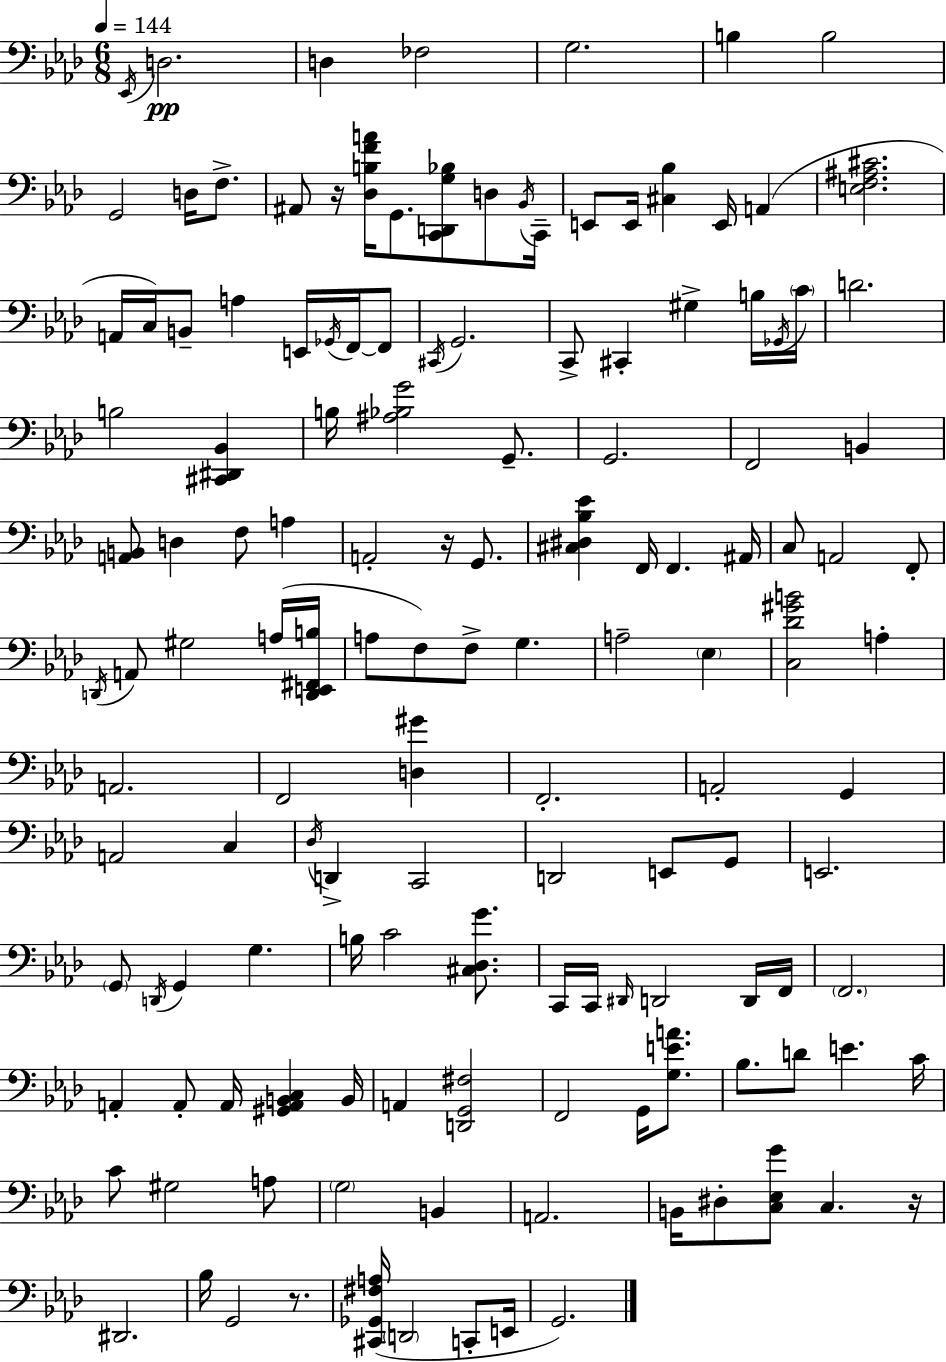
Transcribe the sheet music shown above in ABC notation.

X:1
T:
M:6/8
L:1/8
Q:1/4=144
K:Ab clef=bass
{/E,,/2} !pp!=D,6 | =D,2 _F,4 | G,6 | =B,2 =B,4 |
G,,4 =D,/2 !accent!F,3/2 | ^A,, z/2 [D,=B,F=A]/2 G,,3/2 [C,,=D,,G,_B,] =D, {/_B,,/2} !tenuto!C,,/2 | =E,, =E,,/2 [^C,B,]2 =E,,/2 (=A,,2 | [=E,F,^A,^C]6 |
=A,,/2 C,/2) !tenuto!=B,, =A,2 =E,,/2 {/_G,,/2} F,,/2- F,, | {/^C,,/2} G,,6 | !accent!C,, .^C,,2 !accent!^G,2 =B,/2 {/_G,,/2} =C/2 | =D6 |
=B,4 [^C,,^D,,_B,,]2 | =B,/2 [^A,_B,G]4 !tenuto!G,,3/2 | G,,6 | F,,4 =B,,2 |
[=A,,=B,,] =D,2 F, =A,2 | .=A,,4 z/2 G,,3/2 | [^C,^D,B,E]2 F,,/2 F,,3 ^A,,/2 | C, =A,,4 .F,, |
{/=D,,/2} =A,, ^G,4 (=A,/2 [=D,,=E,,^F,,=B,]/2 | =A, F,) !accent!F, G,3 | !tenuto!=A,4 E,2 | [C,D^G=B]4 .=A,2 |
=A,,6 | F,,4 [=D,^G]2 | .F,,6 | .=A,,4 G,,2 |
=A,,4 C,2 | {/D,/2} !accent!=D,,2 C,,4 | =D,,4 =E,, G,, | =E,,6 |
G,, {/=D,,/2} G,,2 G,3 | =B,/2 C4 [^C,D,G]3/2 | C,,/2 C,,/2 {^D,,/2} =D,,4 =D,,/2 F,,/2 | F,,6 |
.=A,,2 .=A,, =A,,/2 [^G,,=A,,=B,,C,]2 =B,,/2 | =A,,2 [=D,,G,,^F,]4 | F,,4 G,,/2 [G,=E=A]3/2 | B,3/2 =D =E3 C/2 |
C ^G,4 =A, | G,4 =B,,2 | =A,,6 | =B,,/2 .^D, [C,E,G] C,3 z/2 |
^D,,6 | B,/2 G,,4 z3/2 | ([^C,,_G,,^F,=A,]/2 =D,,4 .=C,, =E,,/2 | G,,6) |]